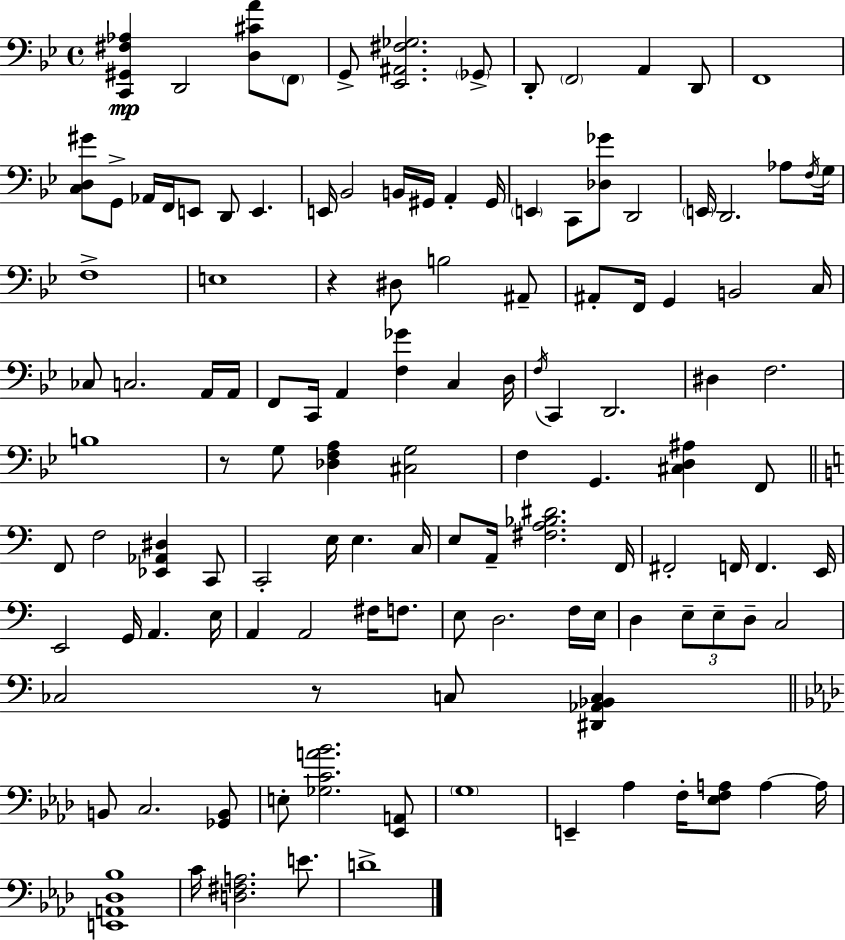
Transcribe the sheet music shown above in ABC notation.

X:1
T:
M:C
L:1/8
K:Bb clef=bass
!mp![C,,^G,,^F,_A,]2 D,,4 [D,^C=A] =F,, | !accent!G,, [E,,^A,,^F,_G,]6 !accent!_G,, | .D,, F,,4 A,,2 D,, | F,,8 |
[C,D,^G] !accent!=G,, _A,,/2 F,,/2 =E,, D,, =E,,3 | =E,,/2 B,,4 =B,,/2 ^G,,/2 .A,,2 ^G,,/2 | =E,,2 C,, [_D,_G] =D,,4 | =E,,/2 D,,6 _A, {/F,/2} G,/2 |
!accent!F,8 | =E,8 | z2 ^D, =B,4 !tenuto!^A,, | .^A,, F,,/2 G,,2 =B,,4 C,/2 |
_C, =C,6 A,,/2 A,,/2 | F,, C,,/2 A,,2 [F,_G]2 C,2 D,/2 | {/F,/2} C,,2 D,,6 | ^D,2 F,6 |
=B,8 | z G, [_D,F,A,]2 [^C,G,]4 | F,2 G,,3 [^C,D,^A,]2 F,, ||
K:C clef=bass
F,, F,4 [_E,,_A,,^D,]2 C,, | .C,,4 E,/2 E,3 C,/2 | E, !tenuto!A,,/2 [^F,A,_B,^D]6 =F,,/2 | .^F,,4 =F,,/2 =F,,3 E,,/2 |
E,,4 G,,/2 A,,3 E,/2 | A,,2 A,,4 ^F,/2 =F,3/2 | E, D,6 F,/2 E,/2 | D,2 (3!tenuto!E, !tenuto!E, !tenuto!D, C,4 |
_C,4 z =C, [^D,,_A,,_B,,=C,]2 ||
K:Ab clef=bass
=B,, C,6 [_G,,=B,,] | .=E, [_G,C=AB]6 [_E,,=A,,] | G,8 | !tenuto!=E,,2 A,2 .F,/2 [_E,F,=A,] =A,2- =A,/2 |
[=E,,=A,,D,B,]8 | C/2 [=D,^F,=A,]6 =E3/2 | !accent!=D8 |]